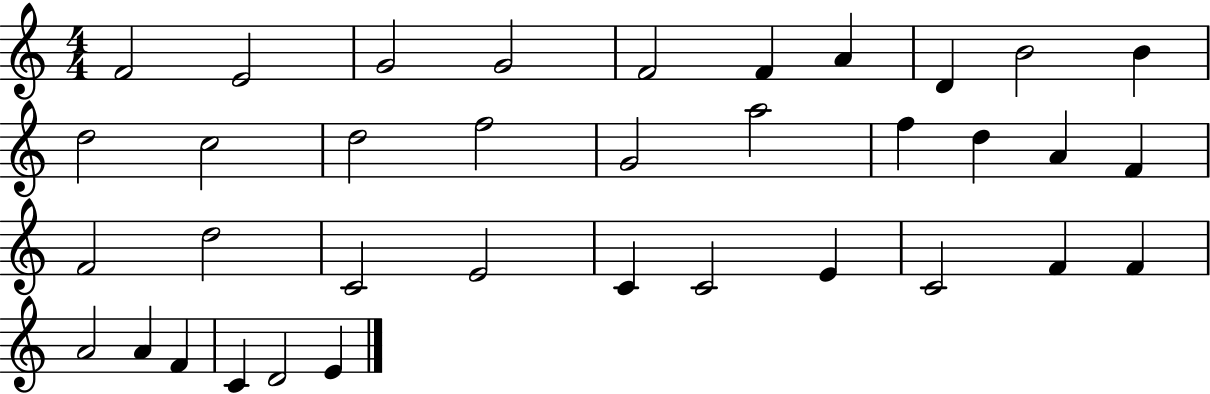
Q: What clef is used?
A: treble